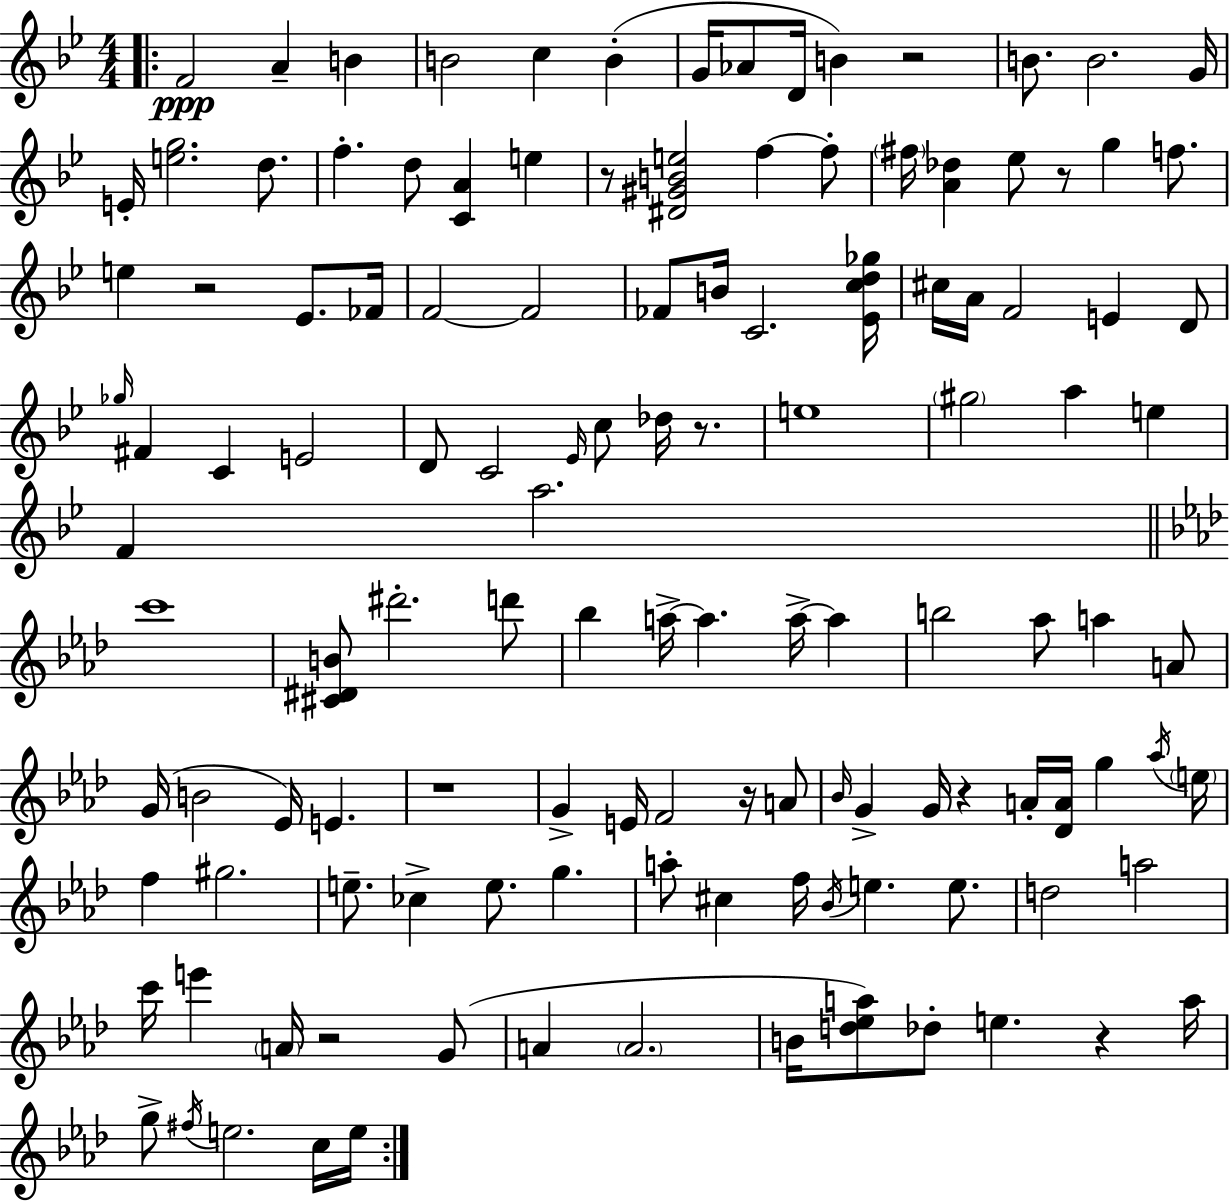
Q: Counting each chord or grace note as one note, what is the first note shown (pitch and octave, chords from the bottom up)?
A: F4